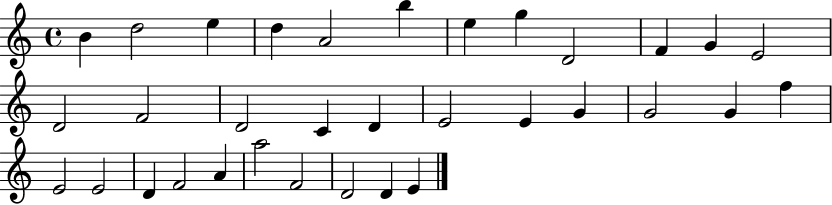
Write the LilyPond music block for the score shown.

{
  \clef treble
  \time 4/4
  \defaultTimeSignature
  \key c \major
  b'4 d''2 e''4 | d''4 a'2 b''4 | e''4 g''4 d'2 | f'4 g'4 e'2 | \break d'2 f'2 | d'2 c'4 d'4 | e'2 e'4 g'4 | g'2 g'4 f''4 | \break e'2 e'2 | d'4 f'2 a'4 | a''2 f'2 | d'2 d'4 e'4 | \break \bar "|."
}